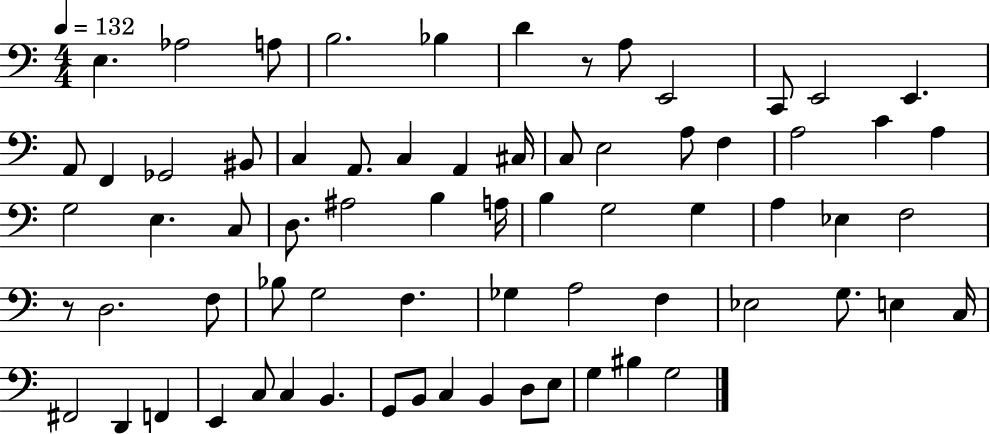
{
  \clef bass
  \numericTimeSignature
  \time 4/4
  \key c \major
  \tempo 4 = 132
  e4. aes2 a8 | b2. bes4 | d'4 r8 a8 e,2 | c,8 e,2 e,4. | \break a,8 f,4 ges,2 bis,8 | c4 a,8. c4 a,4 cis16 | c8 e2 a8 f4 | a2 c'4 a4 | \break g2 e4. c8 | d8. ais2 b4 a16 | b4 g2 g4 | a4 ees4 f2 | \break r8 d2. f8 | bes8 g2 f4. | ges4 a2 f4 | ees2 g8. e4 c16 | \break fis,2 d,4 f,4 | e,4 c8 c4 b,4. | g,8 b,8 c4 b,4 d8 e8 | g4 bis4 g2 | \break \bar "|."
}